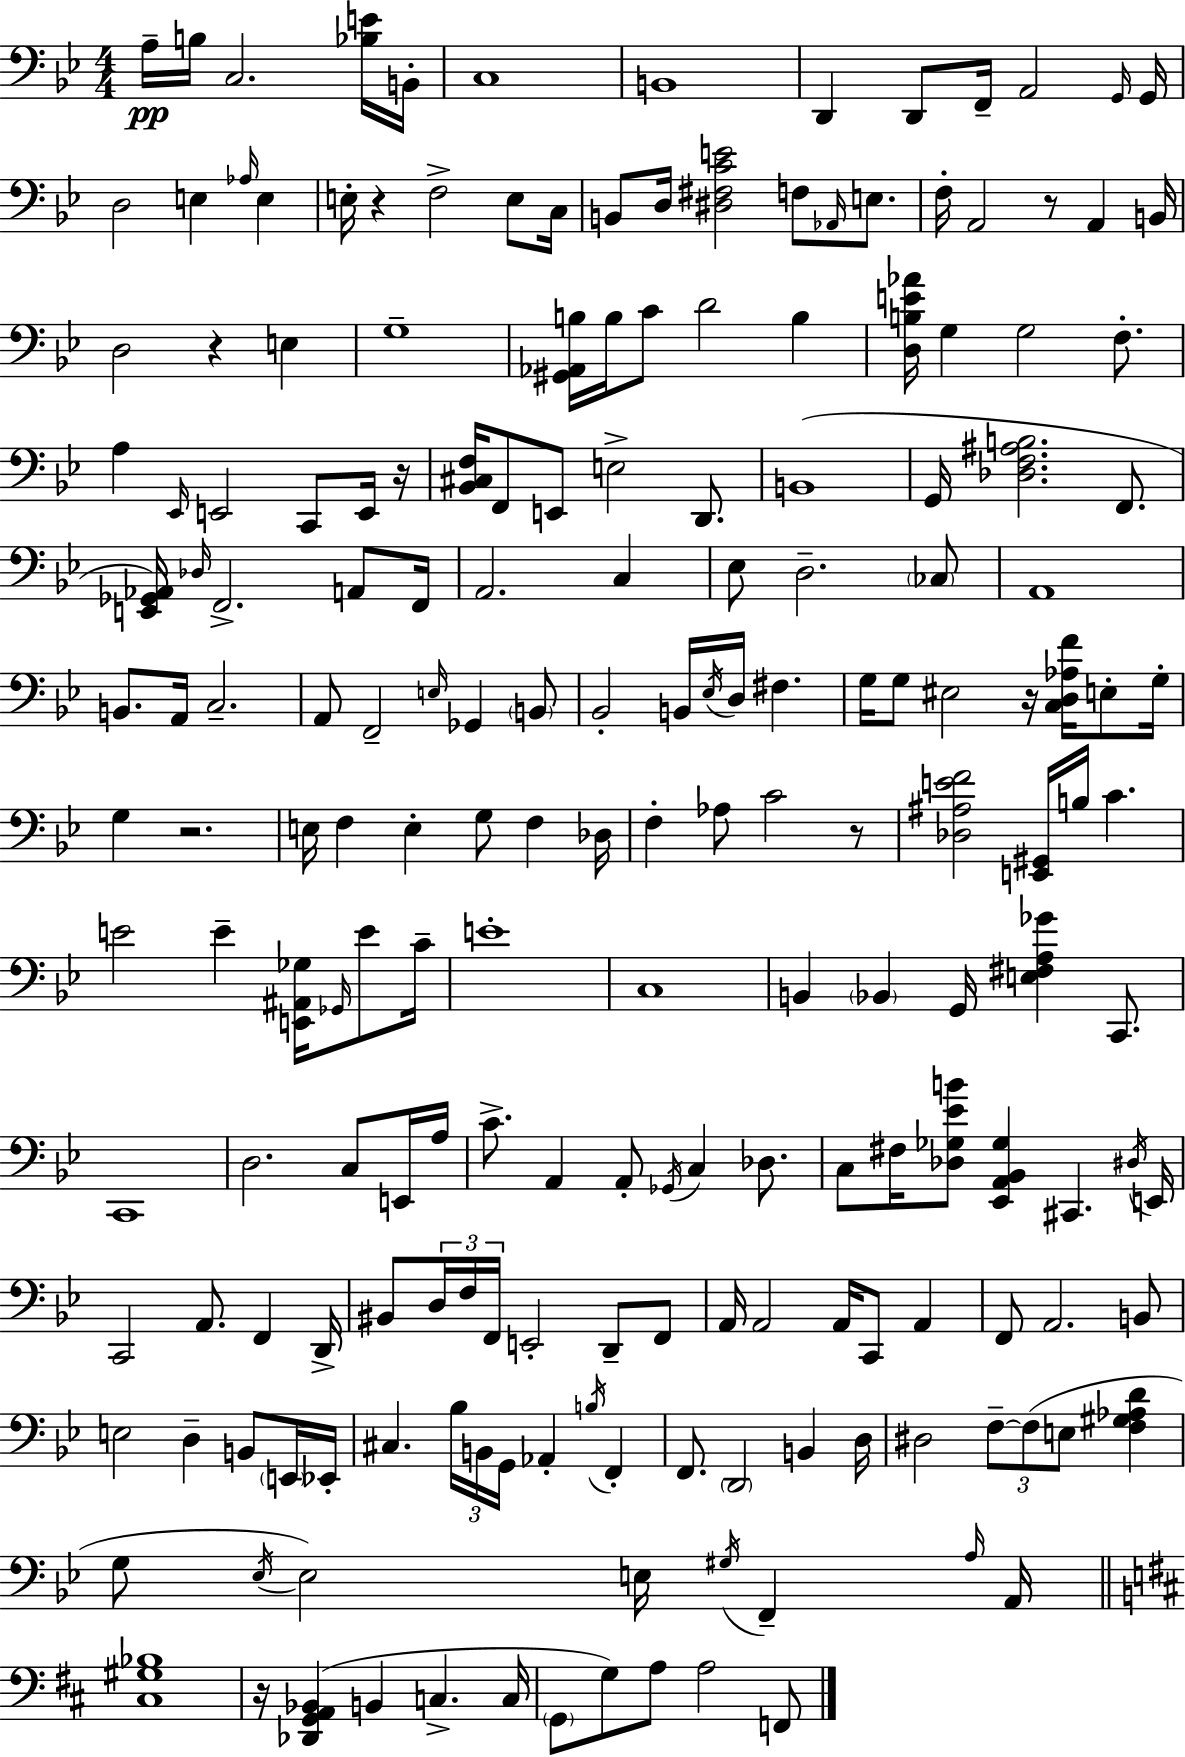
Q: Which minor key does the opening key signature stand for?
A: G minor